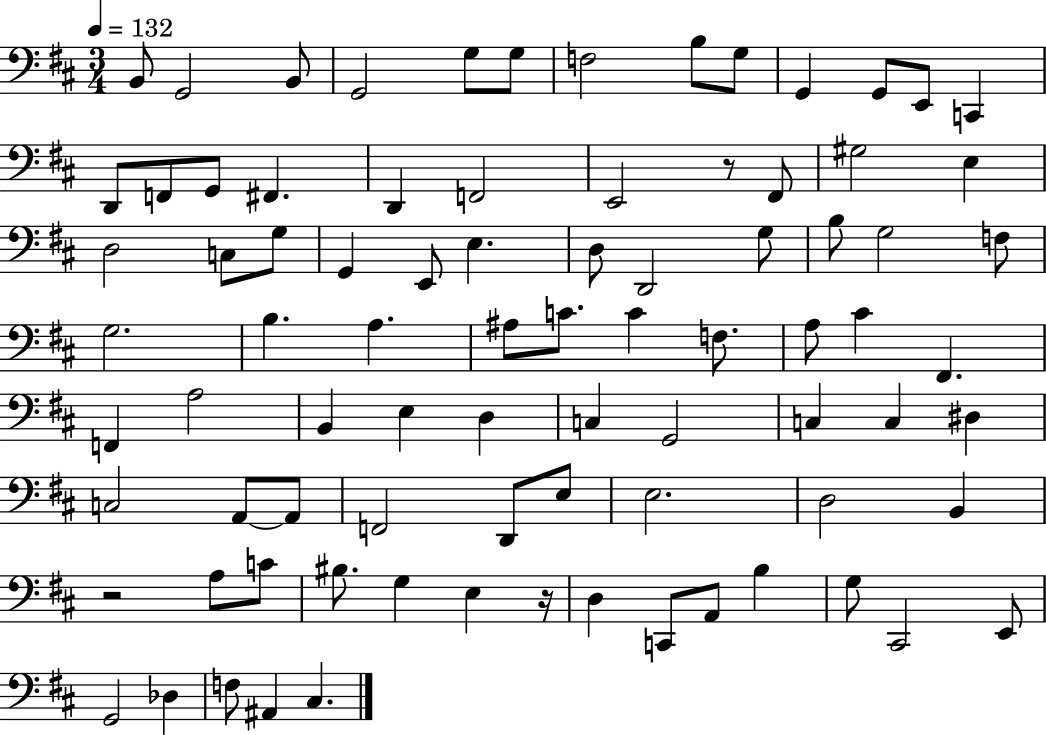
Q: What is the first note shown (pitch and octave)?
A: B2